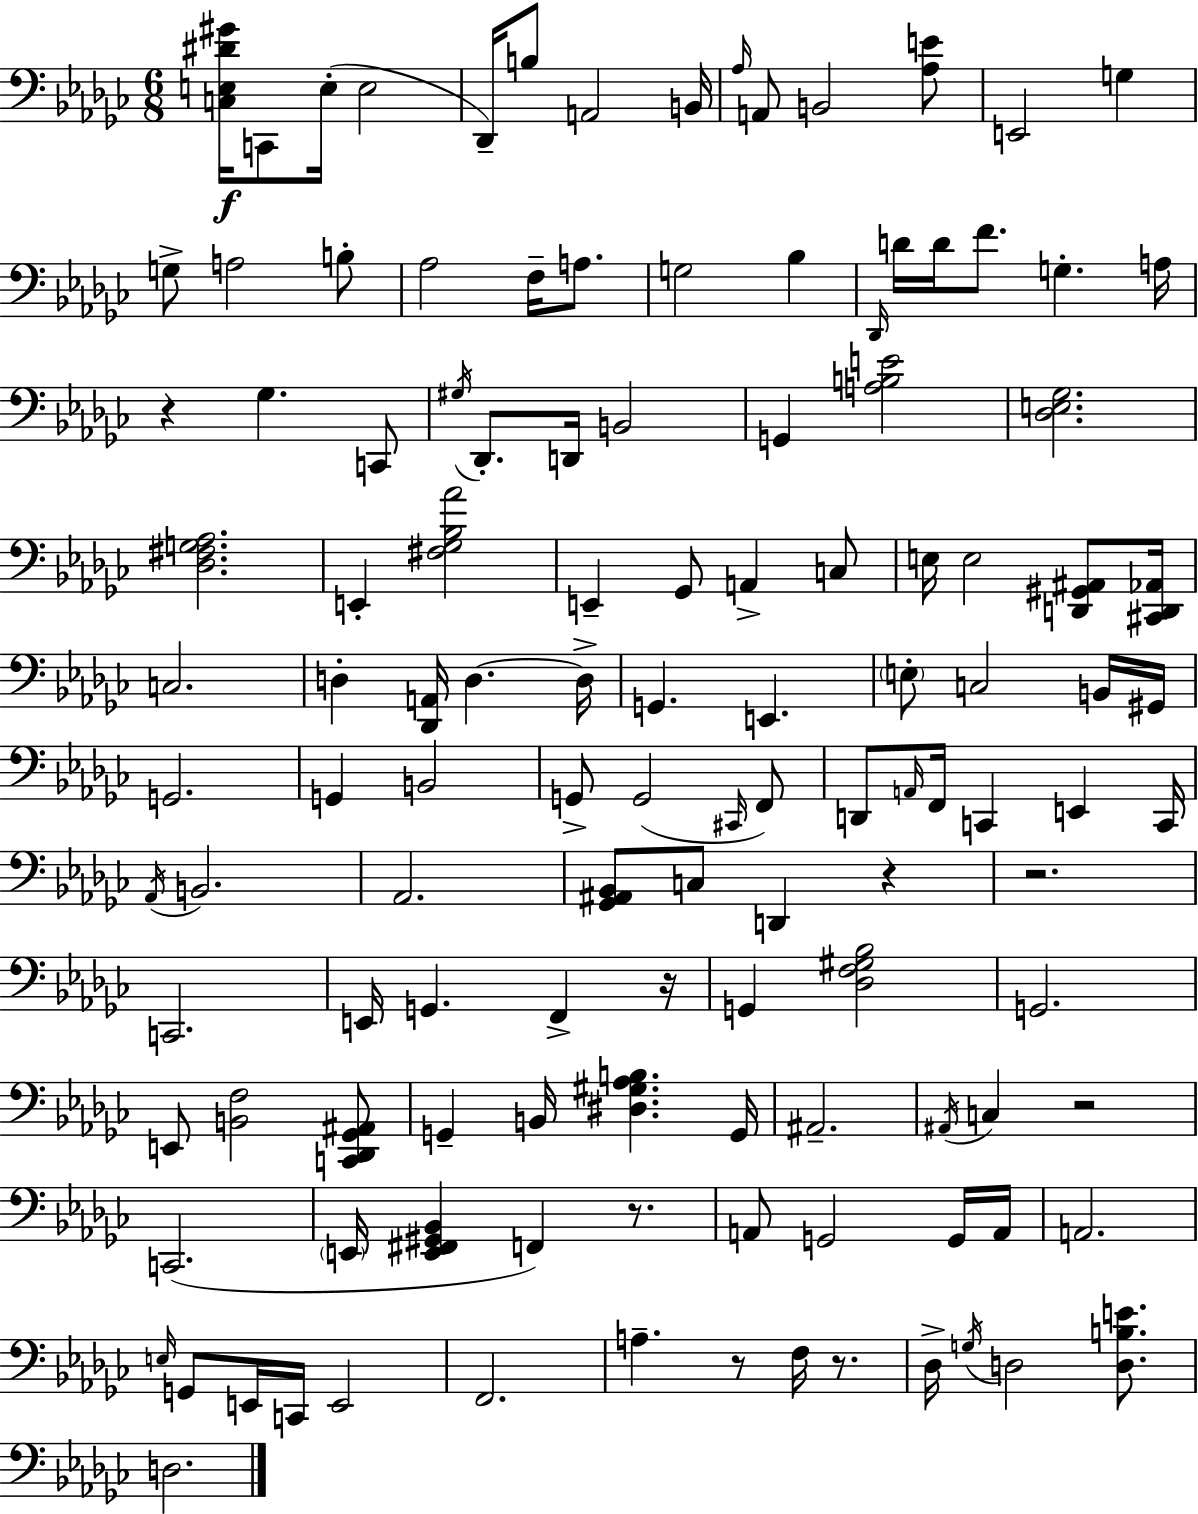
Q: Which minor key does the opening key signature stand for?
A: Eb minor